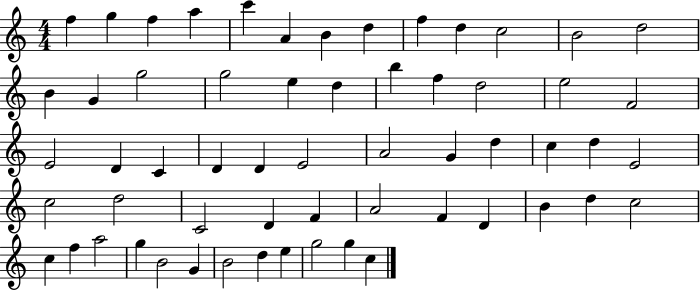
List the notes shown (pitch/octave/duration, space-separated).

F5/q G5/q F5/q A5/q C6/q A4/q B4/q D5/q F5/q D5/q C5/h B4/h D5/h B4/q G4/q G5/h G5/h E5/q D5/q B5/q F5/q D5/h E5/h F4/h E4/h D4/q C4/q D4/q D4/q E4/h A4/h G4/q D5/q C5/q D5/q E4/h C5/h D5/h C4/h D4/q F4/q A4/h F4/q D4/q B4/q D5/q C5/h C5/q F5/q A5/h G5/q B4/h G4/q B4/h D5/q E5/q G5/h G5/q C5/q